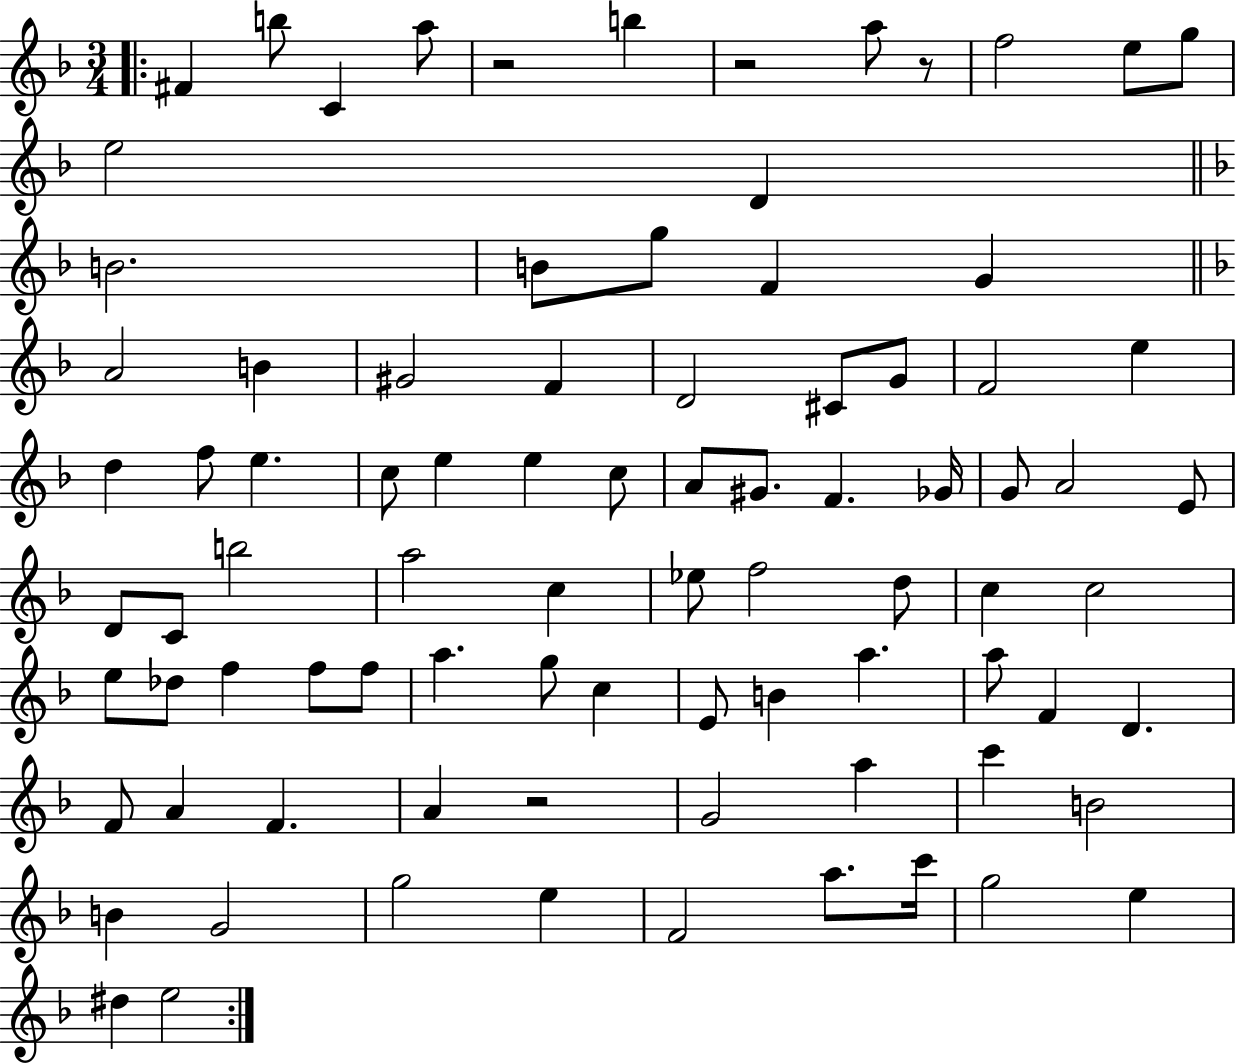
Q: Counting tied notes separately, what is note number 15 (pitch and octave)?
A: F4